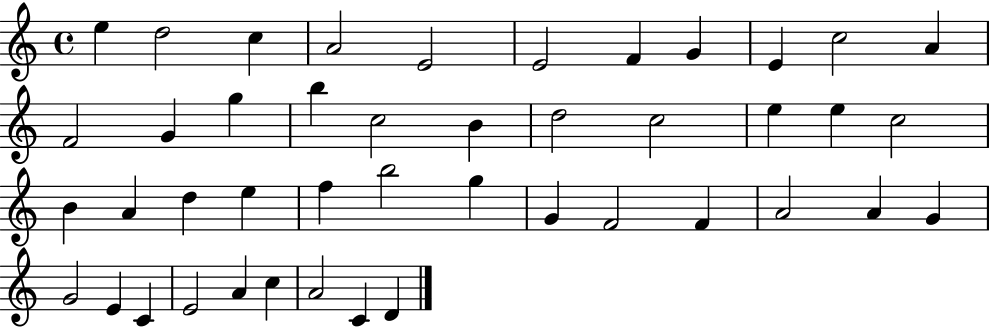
X:1
T:
M:C
L:1/8
K:C
e2 d4 c2 | A4 E4 | E4 F2 G2 | E2 c4 A2 |
F4 G2 g2 | b2 c4 B2 | d4 c4 | e2 e2 c4 |
B2 A2 d2 e2 | f2 b4 g2 | G2 F4 F2 | A4 A2 G2 |
G4 E2 C2 | E4 A2 c2 | A4 C2 D2 |]